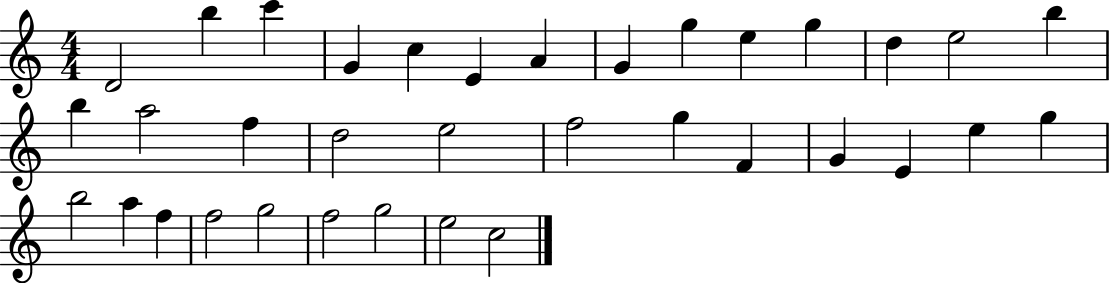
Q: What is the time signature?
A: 4/4